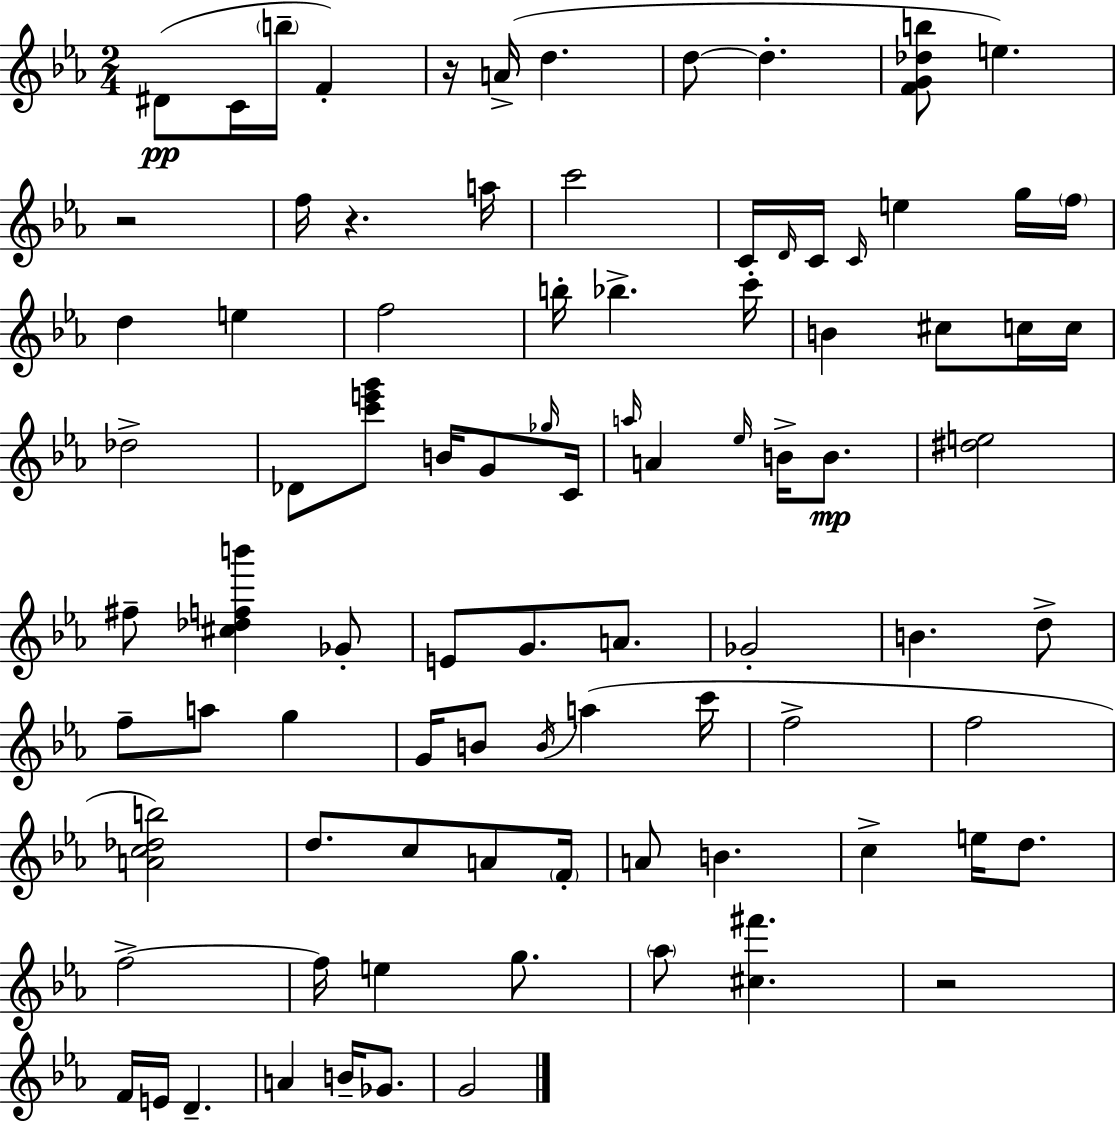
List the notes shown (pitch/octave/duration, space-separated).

D#4/e C4/s B5/s F4/q R/s A4/s D5/q. D5/e D5/q. [F4,G4,Db5,B5]/e E5/q. R/h F5/s R/q. A5/s C6/h C4/s {D4/s} C4/s {C4/s} E5/q G5/s F5/s D5/q E5/q F5/h B5/s Bb5/q. C6/s B4/q C#5/e C5/s C5/s Db5/h Db4/e [C6,E6,G6]/e B4/s G4/e {Gb5/s} C4/s {A5/s} A4/q {Eb5/s} B4/s B4/e. [D#5,E5]/h F#5/e [C#5,Db5,F5,B6]/q Gb4/e E4/e G4/e. A4/e. Gb4/h B4/q. D5/e F5/e A5/e G5/q G4/s B4/e {B4/s} A5/q C6/s F5/h F5/h [A4,C5,Db5,B5]/h D5/e. C5/e A4/e F4/s A4/e B4/q. C5/q E5/s D5/e. F5/h F5/s E5/q G5/e. Ab5/e [C#5,F#6]/q. R/h F4/s E4/s D4/q. A4/q B4/s Gb4/e. G4/h